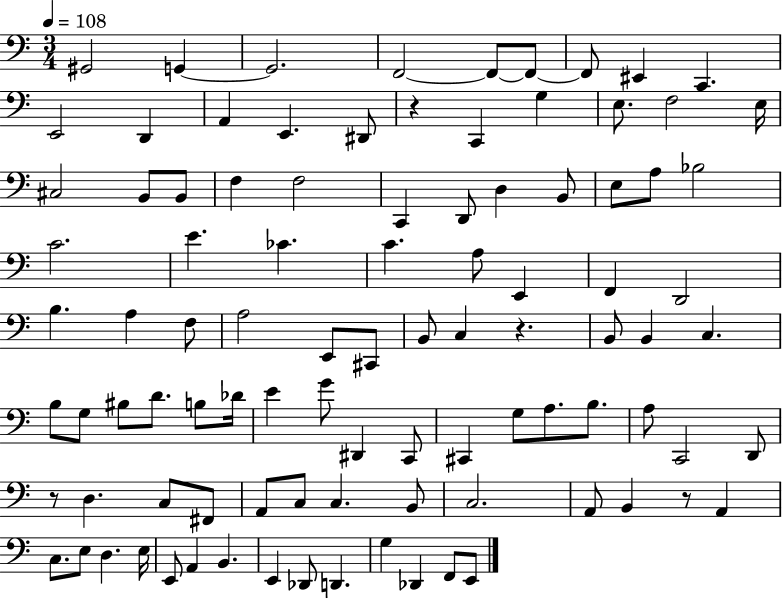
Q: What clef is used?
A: bass